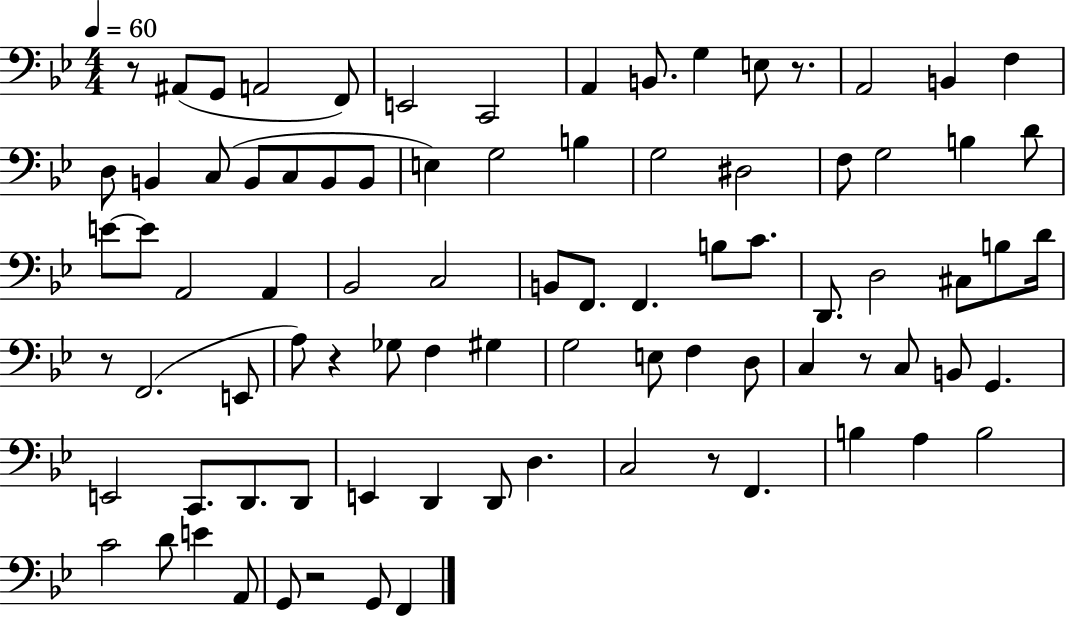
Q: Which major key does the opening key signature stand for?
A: Bb major